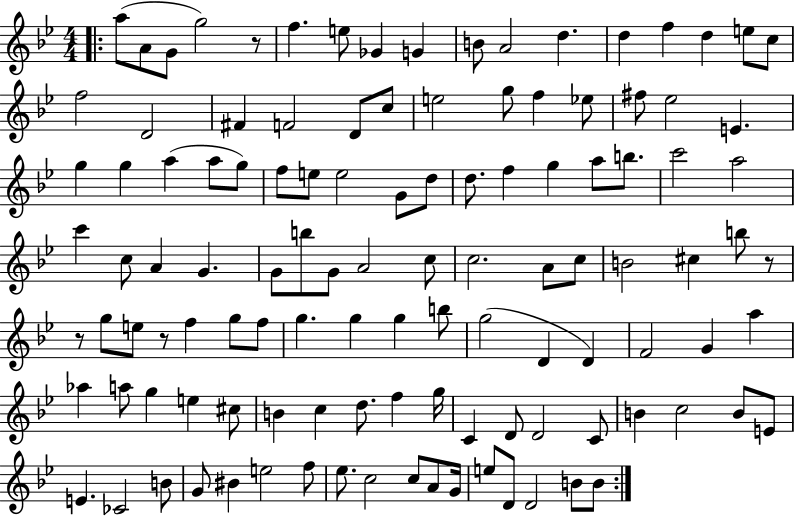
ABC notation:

X:1
T:
M:4/4
L:1/8
K:Bb
|: (a A G g4) z | f3 =e _G2 =G2 | =B A4 d3 | d2 f2 d2 =e c |
f4 D4 | ^F2 =F4 D c | =e4 g f2 _e | ^f e4 =E3 |
g2 g2 (a2 a g) | f =e =e4 G d | d3/2 f2 g2 a =b3/2 | c'4 a4 |
c'2 c A2 G3 | G =b G A4 c | c6 A c | =B4 ^c2 =b z |
z g =e z f2 g f | g3 g2 g2 =b | (g4 D2 D2) | F4 G2 a2 |
_a2 =a g2 =e2 ^c | =B2 c2 d3/2 f2 g/2 | C2 D D4 C | =B2 c4 =B =E |
=E3 _C4 =B | G ^B2 =e4 f | e3/2 c4 c A G/2 | =e D D4 =B =B :|